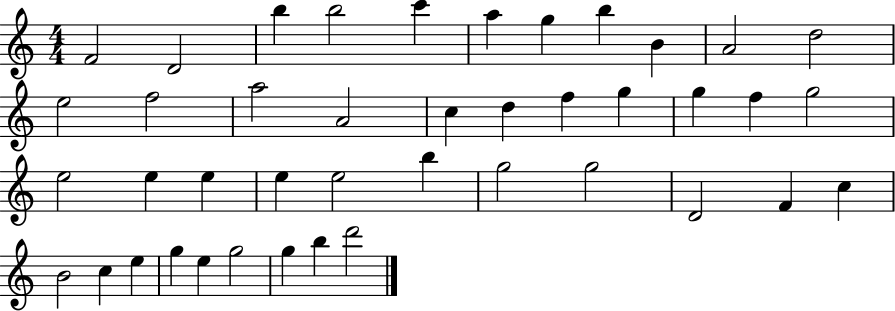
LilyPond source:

{
  \clef treble
  \numericTimeSignature
  \time 4/4
  \key c \major
  f'2 d'2 | b''4 b''2 c'''4 | a''4 g''4 b''4 b'4 | a'2 d''2 | \break e''2 f''2 | a''2 a'2 | c''4 d''4 f''4 g''4 | g''4 f''4 g''2 | \break e''2 e''4 e''4 | e''4 e''2 b''4 | g''2 g''2 | d'2 f'4 c''4 | \break b'2 c''4 e''4 | g''4 e''4 g''2 | g''4 b''4 d'''2 | \bar "|."
}